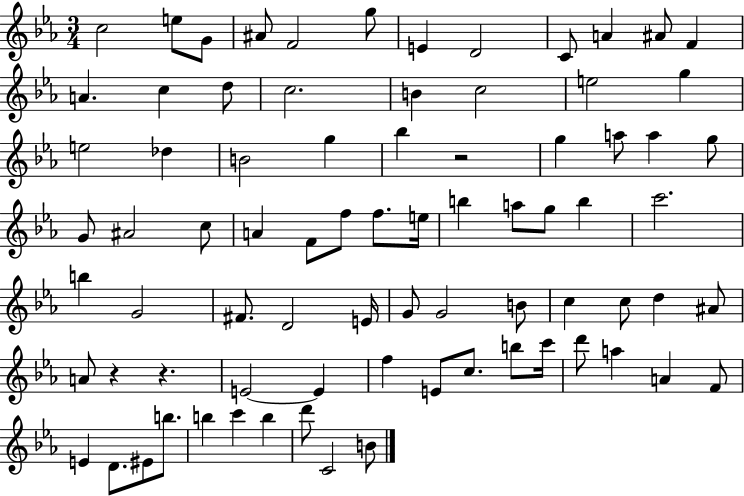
C5/h E5/e G4/e A#4/e F4/h G5/e E4/q D4/h C4/e A4/q A#4/e F4/q A4/q. C5/q D5/e C5/h. B4/q C5/h E5/h G5/q E5/h Db5/q B4/h G5/q Bb5/q R/h G5/q A5/e A5/q G5/e G4/e A#4/h C5/e A4/q F4/e F5/e F5/e. E5/s B5/q A5/e G5/e B5/q C6/h. B5/q G4/h F#4/e. D4/h E4/s G4/e G4/h B4/e C5/q C5/e D5/q A#4/e A4/e R/q R/q. E4/h E4/q F5/q E4/e C5/e. B5/e C6/s D6/e A5/q A4/q F4/e E4/q D4/e. E#4/e B5/e. B5/q C6/q B5/q D6/e C4/h B4/e